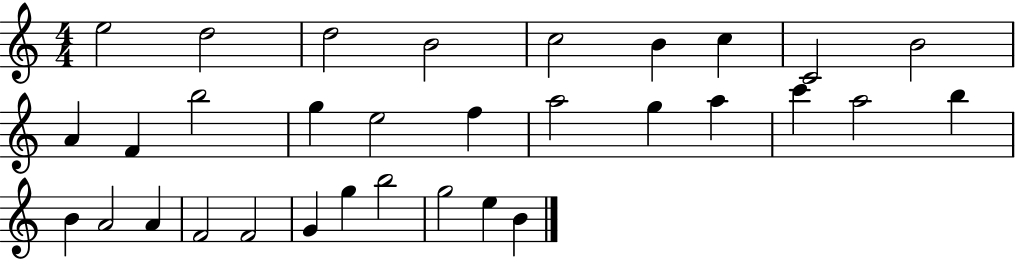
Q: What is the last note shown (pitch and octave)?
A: B4